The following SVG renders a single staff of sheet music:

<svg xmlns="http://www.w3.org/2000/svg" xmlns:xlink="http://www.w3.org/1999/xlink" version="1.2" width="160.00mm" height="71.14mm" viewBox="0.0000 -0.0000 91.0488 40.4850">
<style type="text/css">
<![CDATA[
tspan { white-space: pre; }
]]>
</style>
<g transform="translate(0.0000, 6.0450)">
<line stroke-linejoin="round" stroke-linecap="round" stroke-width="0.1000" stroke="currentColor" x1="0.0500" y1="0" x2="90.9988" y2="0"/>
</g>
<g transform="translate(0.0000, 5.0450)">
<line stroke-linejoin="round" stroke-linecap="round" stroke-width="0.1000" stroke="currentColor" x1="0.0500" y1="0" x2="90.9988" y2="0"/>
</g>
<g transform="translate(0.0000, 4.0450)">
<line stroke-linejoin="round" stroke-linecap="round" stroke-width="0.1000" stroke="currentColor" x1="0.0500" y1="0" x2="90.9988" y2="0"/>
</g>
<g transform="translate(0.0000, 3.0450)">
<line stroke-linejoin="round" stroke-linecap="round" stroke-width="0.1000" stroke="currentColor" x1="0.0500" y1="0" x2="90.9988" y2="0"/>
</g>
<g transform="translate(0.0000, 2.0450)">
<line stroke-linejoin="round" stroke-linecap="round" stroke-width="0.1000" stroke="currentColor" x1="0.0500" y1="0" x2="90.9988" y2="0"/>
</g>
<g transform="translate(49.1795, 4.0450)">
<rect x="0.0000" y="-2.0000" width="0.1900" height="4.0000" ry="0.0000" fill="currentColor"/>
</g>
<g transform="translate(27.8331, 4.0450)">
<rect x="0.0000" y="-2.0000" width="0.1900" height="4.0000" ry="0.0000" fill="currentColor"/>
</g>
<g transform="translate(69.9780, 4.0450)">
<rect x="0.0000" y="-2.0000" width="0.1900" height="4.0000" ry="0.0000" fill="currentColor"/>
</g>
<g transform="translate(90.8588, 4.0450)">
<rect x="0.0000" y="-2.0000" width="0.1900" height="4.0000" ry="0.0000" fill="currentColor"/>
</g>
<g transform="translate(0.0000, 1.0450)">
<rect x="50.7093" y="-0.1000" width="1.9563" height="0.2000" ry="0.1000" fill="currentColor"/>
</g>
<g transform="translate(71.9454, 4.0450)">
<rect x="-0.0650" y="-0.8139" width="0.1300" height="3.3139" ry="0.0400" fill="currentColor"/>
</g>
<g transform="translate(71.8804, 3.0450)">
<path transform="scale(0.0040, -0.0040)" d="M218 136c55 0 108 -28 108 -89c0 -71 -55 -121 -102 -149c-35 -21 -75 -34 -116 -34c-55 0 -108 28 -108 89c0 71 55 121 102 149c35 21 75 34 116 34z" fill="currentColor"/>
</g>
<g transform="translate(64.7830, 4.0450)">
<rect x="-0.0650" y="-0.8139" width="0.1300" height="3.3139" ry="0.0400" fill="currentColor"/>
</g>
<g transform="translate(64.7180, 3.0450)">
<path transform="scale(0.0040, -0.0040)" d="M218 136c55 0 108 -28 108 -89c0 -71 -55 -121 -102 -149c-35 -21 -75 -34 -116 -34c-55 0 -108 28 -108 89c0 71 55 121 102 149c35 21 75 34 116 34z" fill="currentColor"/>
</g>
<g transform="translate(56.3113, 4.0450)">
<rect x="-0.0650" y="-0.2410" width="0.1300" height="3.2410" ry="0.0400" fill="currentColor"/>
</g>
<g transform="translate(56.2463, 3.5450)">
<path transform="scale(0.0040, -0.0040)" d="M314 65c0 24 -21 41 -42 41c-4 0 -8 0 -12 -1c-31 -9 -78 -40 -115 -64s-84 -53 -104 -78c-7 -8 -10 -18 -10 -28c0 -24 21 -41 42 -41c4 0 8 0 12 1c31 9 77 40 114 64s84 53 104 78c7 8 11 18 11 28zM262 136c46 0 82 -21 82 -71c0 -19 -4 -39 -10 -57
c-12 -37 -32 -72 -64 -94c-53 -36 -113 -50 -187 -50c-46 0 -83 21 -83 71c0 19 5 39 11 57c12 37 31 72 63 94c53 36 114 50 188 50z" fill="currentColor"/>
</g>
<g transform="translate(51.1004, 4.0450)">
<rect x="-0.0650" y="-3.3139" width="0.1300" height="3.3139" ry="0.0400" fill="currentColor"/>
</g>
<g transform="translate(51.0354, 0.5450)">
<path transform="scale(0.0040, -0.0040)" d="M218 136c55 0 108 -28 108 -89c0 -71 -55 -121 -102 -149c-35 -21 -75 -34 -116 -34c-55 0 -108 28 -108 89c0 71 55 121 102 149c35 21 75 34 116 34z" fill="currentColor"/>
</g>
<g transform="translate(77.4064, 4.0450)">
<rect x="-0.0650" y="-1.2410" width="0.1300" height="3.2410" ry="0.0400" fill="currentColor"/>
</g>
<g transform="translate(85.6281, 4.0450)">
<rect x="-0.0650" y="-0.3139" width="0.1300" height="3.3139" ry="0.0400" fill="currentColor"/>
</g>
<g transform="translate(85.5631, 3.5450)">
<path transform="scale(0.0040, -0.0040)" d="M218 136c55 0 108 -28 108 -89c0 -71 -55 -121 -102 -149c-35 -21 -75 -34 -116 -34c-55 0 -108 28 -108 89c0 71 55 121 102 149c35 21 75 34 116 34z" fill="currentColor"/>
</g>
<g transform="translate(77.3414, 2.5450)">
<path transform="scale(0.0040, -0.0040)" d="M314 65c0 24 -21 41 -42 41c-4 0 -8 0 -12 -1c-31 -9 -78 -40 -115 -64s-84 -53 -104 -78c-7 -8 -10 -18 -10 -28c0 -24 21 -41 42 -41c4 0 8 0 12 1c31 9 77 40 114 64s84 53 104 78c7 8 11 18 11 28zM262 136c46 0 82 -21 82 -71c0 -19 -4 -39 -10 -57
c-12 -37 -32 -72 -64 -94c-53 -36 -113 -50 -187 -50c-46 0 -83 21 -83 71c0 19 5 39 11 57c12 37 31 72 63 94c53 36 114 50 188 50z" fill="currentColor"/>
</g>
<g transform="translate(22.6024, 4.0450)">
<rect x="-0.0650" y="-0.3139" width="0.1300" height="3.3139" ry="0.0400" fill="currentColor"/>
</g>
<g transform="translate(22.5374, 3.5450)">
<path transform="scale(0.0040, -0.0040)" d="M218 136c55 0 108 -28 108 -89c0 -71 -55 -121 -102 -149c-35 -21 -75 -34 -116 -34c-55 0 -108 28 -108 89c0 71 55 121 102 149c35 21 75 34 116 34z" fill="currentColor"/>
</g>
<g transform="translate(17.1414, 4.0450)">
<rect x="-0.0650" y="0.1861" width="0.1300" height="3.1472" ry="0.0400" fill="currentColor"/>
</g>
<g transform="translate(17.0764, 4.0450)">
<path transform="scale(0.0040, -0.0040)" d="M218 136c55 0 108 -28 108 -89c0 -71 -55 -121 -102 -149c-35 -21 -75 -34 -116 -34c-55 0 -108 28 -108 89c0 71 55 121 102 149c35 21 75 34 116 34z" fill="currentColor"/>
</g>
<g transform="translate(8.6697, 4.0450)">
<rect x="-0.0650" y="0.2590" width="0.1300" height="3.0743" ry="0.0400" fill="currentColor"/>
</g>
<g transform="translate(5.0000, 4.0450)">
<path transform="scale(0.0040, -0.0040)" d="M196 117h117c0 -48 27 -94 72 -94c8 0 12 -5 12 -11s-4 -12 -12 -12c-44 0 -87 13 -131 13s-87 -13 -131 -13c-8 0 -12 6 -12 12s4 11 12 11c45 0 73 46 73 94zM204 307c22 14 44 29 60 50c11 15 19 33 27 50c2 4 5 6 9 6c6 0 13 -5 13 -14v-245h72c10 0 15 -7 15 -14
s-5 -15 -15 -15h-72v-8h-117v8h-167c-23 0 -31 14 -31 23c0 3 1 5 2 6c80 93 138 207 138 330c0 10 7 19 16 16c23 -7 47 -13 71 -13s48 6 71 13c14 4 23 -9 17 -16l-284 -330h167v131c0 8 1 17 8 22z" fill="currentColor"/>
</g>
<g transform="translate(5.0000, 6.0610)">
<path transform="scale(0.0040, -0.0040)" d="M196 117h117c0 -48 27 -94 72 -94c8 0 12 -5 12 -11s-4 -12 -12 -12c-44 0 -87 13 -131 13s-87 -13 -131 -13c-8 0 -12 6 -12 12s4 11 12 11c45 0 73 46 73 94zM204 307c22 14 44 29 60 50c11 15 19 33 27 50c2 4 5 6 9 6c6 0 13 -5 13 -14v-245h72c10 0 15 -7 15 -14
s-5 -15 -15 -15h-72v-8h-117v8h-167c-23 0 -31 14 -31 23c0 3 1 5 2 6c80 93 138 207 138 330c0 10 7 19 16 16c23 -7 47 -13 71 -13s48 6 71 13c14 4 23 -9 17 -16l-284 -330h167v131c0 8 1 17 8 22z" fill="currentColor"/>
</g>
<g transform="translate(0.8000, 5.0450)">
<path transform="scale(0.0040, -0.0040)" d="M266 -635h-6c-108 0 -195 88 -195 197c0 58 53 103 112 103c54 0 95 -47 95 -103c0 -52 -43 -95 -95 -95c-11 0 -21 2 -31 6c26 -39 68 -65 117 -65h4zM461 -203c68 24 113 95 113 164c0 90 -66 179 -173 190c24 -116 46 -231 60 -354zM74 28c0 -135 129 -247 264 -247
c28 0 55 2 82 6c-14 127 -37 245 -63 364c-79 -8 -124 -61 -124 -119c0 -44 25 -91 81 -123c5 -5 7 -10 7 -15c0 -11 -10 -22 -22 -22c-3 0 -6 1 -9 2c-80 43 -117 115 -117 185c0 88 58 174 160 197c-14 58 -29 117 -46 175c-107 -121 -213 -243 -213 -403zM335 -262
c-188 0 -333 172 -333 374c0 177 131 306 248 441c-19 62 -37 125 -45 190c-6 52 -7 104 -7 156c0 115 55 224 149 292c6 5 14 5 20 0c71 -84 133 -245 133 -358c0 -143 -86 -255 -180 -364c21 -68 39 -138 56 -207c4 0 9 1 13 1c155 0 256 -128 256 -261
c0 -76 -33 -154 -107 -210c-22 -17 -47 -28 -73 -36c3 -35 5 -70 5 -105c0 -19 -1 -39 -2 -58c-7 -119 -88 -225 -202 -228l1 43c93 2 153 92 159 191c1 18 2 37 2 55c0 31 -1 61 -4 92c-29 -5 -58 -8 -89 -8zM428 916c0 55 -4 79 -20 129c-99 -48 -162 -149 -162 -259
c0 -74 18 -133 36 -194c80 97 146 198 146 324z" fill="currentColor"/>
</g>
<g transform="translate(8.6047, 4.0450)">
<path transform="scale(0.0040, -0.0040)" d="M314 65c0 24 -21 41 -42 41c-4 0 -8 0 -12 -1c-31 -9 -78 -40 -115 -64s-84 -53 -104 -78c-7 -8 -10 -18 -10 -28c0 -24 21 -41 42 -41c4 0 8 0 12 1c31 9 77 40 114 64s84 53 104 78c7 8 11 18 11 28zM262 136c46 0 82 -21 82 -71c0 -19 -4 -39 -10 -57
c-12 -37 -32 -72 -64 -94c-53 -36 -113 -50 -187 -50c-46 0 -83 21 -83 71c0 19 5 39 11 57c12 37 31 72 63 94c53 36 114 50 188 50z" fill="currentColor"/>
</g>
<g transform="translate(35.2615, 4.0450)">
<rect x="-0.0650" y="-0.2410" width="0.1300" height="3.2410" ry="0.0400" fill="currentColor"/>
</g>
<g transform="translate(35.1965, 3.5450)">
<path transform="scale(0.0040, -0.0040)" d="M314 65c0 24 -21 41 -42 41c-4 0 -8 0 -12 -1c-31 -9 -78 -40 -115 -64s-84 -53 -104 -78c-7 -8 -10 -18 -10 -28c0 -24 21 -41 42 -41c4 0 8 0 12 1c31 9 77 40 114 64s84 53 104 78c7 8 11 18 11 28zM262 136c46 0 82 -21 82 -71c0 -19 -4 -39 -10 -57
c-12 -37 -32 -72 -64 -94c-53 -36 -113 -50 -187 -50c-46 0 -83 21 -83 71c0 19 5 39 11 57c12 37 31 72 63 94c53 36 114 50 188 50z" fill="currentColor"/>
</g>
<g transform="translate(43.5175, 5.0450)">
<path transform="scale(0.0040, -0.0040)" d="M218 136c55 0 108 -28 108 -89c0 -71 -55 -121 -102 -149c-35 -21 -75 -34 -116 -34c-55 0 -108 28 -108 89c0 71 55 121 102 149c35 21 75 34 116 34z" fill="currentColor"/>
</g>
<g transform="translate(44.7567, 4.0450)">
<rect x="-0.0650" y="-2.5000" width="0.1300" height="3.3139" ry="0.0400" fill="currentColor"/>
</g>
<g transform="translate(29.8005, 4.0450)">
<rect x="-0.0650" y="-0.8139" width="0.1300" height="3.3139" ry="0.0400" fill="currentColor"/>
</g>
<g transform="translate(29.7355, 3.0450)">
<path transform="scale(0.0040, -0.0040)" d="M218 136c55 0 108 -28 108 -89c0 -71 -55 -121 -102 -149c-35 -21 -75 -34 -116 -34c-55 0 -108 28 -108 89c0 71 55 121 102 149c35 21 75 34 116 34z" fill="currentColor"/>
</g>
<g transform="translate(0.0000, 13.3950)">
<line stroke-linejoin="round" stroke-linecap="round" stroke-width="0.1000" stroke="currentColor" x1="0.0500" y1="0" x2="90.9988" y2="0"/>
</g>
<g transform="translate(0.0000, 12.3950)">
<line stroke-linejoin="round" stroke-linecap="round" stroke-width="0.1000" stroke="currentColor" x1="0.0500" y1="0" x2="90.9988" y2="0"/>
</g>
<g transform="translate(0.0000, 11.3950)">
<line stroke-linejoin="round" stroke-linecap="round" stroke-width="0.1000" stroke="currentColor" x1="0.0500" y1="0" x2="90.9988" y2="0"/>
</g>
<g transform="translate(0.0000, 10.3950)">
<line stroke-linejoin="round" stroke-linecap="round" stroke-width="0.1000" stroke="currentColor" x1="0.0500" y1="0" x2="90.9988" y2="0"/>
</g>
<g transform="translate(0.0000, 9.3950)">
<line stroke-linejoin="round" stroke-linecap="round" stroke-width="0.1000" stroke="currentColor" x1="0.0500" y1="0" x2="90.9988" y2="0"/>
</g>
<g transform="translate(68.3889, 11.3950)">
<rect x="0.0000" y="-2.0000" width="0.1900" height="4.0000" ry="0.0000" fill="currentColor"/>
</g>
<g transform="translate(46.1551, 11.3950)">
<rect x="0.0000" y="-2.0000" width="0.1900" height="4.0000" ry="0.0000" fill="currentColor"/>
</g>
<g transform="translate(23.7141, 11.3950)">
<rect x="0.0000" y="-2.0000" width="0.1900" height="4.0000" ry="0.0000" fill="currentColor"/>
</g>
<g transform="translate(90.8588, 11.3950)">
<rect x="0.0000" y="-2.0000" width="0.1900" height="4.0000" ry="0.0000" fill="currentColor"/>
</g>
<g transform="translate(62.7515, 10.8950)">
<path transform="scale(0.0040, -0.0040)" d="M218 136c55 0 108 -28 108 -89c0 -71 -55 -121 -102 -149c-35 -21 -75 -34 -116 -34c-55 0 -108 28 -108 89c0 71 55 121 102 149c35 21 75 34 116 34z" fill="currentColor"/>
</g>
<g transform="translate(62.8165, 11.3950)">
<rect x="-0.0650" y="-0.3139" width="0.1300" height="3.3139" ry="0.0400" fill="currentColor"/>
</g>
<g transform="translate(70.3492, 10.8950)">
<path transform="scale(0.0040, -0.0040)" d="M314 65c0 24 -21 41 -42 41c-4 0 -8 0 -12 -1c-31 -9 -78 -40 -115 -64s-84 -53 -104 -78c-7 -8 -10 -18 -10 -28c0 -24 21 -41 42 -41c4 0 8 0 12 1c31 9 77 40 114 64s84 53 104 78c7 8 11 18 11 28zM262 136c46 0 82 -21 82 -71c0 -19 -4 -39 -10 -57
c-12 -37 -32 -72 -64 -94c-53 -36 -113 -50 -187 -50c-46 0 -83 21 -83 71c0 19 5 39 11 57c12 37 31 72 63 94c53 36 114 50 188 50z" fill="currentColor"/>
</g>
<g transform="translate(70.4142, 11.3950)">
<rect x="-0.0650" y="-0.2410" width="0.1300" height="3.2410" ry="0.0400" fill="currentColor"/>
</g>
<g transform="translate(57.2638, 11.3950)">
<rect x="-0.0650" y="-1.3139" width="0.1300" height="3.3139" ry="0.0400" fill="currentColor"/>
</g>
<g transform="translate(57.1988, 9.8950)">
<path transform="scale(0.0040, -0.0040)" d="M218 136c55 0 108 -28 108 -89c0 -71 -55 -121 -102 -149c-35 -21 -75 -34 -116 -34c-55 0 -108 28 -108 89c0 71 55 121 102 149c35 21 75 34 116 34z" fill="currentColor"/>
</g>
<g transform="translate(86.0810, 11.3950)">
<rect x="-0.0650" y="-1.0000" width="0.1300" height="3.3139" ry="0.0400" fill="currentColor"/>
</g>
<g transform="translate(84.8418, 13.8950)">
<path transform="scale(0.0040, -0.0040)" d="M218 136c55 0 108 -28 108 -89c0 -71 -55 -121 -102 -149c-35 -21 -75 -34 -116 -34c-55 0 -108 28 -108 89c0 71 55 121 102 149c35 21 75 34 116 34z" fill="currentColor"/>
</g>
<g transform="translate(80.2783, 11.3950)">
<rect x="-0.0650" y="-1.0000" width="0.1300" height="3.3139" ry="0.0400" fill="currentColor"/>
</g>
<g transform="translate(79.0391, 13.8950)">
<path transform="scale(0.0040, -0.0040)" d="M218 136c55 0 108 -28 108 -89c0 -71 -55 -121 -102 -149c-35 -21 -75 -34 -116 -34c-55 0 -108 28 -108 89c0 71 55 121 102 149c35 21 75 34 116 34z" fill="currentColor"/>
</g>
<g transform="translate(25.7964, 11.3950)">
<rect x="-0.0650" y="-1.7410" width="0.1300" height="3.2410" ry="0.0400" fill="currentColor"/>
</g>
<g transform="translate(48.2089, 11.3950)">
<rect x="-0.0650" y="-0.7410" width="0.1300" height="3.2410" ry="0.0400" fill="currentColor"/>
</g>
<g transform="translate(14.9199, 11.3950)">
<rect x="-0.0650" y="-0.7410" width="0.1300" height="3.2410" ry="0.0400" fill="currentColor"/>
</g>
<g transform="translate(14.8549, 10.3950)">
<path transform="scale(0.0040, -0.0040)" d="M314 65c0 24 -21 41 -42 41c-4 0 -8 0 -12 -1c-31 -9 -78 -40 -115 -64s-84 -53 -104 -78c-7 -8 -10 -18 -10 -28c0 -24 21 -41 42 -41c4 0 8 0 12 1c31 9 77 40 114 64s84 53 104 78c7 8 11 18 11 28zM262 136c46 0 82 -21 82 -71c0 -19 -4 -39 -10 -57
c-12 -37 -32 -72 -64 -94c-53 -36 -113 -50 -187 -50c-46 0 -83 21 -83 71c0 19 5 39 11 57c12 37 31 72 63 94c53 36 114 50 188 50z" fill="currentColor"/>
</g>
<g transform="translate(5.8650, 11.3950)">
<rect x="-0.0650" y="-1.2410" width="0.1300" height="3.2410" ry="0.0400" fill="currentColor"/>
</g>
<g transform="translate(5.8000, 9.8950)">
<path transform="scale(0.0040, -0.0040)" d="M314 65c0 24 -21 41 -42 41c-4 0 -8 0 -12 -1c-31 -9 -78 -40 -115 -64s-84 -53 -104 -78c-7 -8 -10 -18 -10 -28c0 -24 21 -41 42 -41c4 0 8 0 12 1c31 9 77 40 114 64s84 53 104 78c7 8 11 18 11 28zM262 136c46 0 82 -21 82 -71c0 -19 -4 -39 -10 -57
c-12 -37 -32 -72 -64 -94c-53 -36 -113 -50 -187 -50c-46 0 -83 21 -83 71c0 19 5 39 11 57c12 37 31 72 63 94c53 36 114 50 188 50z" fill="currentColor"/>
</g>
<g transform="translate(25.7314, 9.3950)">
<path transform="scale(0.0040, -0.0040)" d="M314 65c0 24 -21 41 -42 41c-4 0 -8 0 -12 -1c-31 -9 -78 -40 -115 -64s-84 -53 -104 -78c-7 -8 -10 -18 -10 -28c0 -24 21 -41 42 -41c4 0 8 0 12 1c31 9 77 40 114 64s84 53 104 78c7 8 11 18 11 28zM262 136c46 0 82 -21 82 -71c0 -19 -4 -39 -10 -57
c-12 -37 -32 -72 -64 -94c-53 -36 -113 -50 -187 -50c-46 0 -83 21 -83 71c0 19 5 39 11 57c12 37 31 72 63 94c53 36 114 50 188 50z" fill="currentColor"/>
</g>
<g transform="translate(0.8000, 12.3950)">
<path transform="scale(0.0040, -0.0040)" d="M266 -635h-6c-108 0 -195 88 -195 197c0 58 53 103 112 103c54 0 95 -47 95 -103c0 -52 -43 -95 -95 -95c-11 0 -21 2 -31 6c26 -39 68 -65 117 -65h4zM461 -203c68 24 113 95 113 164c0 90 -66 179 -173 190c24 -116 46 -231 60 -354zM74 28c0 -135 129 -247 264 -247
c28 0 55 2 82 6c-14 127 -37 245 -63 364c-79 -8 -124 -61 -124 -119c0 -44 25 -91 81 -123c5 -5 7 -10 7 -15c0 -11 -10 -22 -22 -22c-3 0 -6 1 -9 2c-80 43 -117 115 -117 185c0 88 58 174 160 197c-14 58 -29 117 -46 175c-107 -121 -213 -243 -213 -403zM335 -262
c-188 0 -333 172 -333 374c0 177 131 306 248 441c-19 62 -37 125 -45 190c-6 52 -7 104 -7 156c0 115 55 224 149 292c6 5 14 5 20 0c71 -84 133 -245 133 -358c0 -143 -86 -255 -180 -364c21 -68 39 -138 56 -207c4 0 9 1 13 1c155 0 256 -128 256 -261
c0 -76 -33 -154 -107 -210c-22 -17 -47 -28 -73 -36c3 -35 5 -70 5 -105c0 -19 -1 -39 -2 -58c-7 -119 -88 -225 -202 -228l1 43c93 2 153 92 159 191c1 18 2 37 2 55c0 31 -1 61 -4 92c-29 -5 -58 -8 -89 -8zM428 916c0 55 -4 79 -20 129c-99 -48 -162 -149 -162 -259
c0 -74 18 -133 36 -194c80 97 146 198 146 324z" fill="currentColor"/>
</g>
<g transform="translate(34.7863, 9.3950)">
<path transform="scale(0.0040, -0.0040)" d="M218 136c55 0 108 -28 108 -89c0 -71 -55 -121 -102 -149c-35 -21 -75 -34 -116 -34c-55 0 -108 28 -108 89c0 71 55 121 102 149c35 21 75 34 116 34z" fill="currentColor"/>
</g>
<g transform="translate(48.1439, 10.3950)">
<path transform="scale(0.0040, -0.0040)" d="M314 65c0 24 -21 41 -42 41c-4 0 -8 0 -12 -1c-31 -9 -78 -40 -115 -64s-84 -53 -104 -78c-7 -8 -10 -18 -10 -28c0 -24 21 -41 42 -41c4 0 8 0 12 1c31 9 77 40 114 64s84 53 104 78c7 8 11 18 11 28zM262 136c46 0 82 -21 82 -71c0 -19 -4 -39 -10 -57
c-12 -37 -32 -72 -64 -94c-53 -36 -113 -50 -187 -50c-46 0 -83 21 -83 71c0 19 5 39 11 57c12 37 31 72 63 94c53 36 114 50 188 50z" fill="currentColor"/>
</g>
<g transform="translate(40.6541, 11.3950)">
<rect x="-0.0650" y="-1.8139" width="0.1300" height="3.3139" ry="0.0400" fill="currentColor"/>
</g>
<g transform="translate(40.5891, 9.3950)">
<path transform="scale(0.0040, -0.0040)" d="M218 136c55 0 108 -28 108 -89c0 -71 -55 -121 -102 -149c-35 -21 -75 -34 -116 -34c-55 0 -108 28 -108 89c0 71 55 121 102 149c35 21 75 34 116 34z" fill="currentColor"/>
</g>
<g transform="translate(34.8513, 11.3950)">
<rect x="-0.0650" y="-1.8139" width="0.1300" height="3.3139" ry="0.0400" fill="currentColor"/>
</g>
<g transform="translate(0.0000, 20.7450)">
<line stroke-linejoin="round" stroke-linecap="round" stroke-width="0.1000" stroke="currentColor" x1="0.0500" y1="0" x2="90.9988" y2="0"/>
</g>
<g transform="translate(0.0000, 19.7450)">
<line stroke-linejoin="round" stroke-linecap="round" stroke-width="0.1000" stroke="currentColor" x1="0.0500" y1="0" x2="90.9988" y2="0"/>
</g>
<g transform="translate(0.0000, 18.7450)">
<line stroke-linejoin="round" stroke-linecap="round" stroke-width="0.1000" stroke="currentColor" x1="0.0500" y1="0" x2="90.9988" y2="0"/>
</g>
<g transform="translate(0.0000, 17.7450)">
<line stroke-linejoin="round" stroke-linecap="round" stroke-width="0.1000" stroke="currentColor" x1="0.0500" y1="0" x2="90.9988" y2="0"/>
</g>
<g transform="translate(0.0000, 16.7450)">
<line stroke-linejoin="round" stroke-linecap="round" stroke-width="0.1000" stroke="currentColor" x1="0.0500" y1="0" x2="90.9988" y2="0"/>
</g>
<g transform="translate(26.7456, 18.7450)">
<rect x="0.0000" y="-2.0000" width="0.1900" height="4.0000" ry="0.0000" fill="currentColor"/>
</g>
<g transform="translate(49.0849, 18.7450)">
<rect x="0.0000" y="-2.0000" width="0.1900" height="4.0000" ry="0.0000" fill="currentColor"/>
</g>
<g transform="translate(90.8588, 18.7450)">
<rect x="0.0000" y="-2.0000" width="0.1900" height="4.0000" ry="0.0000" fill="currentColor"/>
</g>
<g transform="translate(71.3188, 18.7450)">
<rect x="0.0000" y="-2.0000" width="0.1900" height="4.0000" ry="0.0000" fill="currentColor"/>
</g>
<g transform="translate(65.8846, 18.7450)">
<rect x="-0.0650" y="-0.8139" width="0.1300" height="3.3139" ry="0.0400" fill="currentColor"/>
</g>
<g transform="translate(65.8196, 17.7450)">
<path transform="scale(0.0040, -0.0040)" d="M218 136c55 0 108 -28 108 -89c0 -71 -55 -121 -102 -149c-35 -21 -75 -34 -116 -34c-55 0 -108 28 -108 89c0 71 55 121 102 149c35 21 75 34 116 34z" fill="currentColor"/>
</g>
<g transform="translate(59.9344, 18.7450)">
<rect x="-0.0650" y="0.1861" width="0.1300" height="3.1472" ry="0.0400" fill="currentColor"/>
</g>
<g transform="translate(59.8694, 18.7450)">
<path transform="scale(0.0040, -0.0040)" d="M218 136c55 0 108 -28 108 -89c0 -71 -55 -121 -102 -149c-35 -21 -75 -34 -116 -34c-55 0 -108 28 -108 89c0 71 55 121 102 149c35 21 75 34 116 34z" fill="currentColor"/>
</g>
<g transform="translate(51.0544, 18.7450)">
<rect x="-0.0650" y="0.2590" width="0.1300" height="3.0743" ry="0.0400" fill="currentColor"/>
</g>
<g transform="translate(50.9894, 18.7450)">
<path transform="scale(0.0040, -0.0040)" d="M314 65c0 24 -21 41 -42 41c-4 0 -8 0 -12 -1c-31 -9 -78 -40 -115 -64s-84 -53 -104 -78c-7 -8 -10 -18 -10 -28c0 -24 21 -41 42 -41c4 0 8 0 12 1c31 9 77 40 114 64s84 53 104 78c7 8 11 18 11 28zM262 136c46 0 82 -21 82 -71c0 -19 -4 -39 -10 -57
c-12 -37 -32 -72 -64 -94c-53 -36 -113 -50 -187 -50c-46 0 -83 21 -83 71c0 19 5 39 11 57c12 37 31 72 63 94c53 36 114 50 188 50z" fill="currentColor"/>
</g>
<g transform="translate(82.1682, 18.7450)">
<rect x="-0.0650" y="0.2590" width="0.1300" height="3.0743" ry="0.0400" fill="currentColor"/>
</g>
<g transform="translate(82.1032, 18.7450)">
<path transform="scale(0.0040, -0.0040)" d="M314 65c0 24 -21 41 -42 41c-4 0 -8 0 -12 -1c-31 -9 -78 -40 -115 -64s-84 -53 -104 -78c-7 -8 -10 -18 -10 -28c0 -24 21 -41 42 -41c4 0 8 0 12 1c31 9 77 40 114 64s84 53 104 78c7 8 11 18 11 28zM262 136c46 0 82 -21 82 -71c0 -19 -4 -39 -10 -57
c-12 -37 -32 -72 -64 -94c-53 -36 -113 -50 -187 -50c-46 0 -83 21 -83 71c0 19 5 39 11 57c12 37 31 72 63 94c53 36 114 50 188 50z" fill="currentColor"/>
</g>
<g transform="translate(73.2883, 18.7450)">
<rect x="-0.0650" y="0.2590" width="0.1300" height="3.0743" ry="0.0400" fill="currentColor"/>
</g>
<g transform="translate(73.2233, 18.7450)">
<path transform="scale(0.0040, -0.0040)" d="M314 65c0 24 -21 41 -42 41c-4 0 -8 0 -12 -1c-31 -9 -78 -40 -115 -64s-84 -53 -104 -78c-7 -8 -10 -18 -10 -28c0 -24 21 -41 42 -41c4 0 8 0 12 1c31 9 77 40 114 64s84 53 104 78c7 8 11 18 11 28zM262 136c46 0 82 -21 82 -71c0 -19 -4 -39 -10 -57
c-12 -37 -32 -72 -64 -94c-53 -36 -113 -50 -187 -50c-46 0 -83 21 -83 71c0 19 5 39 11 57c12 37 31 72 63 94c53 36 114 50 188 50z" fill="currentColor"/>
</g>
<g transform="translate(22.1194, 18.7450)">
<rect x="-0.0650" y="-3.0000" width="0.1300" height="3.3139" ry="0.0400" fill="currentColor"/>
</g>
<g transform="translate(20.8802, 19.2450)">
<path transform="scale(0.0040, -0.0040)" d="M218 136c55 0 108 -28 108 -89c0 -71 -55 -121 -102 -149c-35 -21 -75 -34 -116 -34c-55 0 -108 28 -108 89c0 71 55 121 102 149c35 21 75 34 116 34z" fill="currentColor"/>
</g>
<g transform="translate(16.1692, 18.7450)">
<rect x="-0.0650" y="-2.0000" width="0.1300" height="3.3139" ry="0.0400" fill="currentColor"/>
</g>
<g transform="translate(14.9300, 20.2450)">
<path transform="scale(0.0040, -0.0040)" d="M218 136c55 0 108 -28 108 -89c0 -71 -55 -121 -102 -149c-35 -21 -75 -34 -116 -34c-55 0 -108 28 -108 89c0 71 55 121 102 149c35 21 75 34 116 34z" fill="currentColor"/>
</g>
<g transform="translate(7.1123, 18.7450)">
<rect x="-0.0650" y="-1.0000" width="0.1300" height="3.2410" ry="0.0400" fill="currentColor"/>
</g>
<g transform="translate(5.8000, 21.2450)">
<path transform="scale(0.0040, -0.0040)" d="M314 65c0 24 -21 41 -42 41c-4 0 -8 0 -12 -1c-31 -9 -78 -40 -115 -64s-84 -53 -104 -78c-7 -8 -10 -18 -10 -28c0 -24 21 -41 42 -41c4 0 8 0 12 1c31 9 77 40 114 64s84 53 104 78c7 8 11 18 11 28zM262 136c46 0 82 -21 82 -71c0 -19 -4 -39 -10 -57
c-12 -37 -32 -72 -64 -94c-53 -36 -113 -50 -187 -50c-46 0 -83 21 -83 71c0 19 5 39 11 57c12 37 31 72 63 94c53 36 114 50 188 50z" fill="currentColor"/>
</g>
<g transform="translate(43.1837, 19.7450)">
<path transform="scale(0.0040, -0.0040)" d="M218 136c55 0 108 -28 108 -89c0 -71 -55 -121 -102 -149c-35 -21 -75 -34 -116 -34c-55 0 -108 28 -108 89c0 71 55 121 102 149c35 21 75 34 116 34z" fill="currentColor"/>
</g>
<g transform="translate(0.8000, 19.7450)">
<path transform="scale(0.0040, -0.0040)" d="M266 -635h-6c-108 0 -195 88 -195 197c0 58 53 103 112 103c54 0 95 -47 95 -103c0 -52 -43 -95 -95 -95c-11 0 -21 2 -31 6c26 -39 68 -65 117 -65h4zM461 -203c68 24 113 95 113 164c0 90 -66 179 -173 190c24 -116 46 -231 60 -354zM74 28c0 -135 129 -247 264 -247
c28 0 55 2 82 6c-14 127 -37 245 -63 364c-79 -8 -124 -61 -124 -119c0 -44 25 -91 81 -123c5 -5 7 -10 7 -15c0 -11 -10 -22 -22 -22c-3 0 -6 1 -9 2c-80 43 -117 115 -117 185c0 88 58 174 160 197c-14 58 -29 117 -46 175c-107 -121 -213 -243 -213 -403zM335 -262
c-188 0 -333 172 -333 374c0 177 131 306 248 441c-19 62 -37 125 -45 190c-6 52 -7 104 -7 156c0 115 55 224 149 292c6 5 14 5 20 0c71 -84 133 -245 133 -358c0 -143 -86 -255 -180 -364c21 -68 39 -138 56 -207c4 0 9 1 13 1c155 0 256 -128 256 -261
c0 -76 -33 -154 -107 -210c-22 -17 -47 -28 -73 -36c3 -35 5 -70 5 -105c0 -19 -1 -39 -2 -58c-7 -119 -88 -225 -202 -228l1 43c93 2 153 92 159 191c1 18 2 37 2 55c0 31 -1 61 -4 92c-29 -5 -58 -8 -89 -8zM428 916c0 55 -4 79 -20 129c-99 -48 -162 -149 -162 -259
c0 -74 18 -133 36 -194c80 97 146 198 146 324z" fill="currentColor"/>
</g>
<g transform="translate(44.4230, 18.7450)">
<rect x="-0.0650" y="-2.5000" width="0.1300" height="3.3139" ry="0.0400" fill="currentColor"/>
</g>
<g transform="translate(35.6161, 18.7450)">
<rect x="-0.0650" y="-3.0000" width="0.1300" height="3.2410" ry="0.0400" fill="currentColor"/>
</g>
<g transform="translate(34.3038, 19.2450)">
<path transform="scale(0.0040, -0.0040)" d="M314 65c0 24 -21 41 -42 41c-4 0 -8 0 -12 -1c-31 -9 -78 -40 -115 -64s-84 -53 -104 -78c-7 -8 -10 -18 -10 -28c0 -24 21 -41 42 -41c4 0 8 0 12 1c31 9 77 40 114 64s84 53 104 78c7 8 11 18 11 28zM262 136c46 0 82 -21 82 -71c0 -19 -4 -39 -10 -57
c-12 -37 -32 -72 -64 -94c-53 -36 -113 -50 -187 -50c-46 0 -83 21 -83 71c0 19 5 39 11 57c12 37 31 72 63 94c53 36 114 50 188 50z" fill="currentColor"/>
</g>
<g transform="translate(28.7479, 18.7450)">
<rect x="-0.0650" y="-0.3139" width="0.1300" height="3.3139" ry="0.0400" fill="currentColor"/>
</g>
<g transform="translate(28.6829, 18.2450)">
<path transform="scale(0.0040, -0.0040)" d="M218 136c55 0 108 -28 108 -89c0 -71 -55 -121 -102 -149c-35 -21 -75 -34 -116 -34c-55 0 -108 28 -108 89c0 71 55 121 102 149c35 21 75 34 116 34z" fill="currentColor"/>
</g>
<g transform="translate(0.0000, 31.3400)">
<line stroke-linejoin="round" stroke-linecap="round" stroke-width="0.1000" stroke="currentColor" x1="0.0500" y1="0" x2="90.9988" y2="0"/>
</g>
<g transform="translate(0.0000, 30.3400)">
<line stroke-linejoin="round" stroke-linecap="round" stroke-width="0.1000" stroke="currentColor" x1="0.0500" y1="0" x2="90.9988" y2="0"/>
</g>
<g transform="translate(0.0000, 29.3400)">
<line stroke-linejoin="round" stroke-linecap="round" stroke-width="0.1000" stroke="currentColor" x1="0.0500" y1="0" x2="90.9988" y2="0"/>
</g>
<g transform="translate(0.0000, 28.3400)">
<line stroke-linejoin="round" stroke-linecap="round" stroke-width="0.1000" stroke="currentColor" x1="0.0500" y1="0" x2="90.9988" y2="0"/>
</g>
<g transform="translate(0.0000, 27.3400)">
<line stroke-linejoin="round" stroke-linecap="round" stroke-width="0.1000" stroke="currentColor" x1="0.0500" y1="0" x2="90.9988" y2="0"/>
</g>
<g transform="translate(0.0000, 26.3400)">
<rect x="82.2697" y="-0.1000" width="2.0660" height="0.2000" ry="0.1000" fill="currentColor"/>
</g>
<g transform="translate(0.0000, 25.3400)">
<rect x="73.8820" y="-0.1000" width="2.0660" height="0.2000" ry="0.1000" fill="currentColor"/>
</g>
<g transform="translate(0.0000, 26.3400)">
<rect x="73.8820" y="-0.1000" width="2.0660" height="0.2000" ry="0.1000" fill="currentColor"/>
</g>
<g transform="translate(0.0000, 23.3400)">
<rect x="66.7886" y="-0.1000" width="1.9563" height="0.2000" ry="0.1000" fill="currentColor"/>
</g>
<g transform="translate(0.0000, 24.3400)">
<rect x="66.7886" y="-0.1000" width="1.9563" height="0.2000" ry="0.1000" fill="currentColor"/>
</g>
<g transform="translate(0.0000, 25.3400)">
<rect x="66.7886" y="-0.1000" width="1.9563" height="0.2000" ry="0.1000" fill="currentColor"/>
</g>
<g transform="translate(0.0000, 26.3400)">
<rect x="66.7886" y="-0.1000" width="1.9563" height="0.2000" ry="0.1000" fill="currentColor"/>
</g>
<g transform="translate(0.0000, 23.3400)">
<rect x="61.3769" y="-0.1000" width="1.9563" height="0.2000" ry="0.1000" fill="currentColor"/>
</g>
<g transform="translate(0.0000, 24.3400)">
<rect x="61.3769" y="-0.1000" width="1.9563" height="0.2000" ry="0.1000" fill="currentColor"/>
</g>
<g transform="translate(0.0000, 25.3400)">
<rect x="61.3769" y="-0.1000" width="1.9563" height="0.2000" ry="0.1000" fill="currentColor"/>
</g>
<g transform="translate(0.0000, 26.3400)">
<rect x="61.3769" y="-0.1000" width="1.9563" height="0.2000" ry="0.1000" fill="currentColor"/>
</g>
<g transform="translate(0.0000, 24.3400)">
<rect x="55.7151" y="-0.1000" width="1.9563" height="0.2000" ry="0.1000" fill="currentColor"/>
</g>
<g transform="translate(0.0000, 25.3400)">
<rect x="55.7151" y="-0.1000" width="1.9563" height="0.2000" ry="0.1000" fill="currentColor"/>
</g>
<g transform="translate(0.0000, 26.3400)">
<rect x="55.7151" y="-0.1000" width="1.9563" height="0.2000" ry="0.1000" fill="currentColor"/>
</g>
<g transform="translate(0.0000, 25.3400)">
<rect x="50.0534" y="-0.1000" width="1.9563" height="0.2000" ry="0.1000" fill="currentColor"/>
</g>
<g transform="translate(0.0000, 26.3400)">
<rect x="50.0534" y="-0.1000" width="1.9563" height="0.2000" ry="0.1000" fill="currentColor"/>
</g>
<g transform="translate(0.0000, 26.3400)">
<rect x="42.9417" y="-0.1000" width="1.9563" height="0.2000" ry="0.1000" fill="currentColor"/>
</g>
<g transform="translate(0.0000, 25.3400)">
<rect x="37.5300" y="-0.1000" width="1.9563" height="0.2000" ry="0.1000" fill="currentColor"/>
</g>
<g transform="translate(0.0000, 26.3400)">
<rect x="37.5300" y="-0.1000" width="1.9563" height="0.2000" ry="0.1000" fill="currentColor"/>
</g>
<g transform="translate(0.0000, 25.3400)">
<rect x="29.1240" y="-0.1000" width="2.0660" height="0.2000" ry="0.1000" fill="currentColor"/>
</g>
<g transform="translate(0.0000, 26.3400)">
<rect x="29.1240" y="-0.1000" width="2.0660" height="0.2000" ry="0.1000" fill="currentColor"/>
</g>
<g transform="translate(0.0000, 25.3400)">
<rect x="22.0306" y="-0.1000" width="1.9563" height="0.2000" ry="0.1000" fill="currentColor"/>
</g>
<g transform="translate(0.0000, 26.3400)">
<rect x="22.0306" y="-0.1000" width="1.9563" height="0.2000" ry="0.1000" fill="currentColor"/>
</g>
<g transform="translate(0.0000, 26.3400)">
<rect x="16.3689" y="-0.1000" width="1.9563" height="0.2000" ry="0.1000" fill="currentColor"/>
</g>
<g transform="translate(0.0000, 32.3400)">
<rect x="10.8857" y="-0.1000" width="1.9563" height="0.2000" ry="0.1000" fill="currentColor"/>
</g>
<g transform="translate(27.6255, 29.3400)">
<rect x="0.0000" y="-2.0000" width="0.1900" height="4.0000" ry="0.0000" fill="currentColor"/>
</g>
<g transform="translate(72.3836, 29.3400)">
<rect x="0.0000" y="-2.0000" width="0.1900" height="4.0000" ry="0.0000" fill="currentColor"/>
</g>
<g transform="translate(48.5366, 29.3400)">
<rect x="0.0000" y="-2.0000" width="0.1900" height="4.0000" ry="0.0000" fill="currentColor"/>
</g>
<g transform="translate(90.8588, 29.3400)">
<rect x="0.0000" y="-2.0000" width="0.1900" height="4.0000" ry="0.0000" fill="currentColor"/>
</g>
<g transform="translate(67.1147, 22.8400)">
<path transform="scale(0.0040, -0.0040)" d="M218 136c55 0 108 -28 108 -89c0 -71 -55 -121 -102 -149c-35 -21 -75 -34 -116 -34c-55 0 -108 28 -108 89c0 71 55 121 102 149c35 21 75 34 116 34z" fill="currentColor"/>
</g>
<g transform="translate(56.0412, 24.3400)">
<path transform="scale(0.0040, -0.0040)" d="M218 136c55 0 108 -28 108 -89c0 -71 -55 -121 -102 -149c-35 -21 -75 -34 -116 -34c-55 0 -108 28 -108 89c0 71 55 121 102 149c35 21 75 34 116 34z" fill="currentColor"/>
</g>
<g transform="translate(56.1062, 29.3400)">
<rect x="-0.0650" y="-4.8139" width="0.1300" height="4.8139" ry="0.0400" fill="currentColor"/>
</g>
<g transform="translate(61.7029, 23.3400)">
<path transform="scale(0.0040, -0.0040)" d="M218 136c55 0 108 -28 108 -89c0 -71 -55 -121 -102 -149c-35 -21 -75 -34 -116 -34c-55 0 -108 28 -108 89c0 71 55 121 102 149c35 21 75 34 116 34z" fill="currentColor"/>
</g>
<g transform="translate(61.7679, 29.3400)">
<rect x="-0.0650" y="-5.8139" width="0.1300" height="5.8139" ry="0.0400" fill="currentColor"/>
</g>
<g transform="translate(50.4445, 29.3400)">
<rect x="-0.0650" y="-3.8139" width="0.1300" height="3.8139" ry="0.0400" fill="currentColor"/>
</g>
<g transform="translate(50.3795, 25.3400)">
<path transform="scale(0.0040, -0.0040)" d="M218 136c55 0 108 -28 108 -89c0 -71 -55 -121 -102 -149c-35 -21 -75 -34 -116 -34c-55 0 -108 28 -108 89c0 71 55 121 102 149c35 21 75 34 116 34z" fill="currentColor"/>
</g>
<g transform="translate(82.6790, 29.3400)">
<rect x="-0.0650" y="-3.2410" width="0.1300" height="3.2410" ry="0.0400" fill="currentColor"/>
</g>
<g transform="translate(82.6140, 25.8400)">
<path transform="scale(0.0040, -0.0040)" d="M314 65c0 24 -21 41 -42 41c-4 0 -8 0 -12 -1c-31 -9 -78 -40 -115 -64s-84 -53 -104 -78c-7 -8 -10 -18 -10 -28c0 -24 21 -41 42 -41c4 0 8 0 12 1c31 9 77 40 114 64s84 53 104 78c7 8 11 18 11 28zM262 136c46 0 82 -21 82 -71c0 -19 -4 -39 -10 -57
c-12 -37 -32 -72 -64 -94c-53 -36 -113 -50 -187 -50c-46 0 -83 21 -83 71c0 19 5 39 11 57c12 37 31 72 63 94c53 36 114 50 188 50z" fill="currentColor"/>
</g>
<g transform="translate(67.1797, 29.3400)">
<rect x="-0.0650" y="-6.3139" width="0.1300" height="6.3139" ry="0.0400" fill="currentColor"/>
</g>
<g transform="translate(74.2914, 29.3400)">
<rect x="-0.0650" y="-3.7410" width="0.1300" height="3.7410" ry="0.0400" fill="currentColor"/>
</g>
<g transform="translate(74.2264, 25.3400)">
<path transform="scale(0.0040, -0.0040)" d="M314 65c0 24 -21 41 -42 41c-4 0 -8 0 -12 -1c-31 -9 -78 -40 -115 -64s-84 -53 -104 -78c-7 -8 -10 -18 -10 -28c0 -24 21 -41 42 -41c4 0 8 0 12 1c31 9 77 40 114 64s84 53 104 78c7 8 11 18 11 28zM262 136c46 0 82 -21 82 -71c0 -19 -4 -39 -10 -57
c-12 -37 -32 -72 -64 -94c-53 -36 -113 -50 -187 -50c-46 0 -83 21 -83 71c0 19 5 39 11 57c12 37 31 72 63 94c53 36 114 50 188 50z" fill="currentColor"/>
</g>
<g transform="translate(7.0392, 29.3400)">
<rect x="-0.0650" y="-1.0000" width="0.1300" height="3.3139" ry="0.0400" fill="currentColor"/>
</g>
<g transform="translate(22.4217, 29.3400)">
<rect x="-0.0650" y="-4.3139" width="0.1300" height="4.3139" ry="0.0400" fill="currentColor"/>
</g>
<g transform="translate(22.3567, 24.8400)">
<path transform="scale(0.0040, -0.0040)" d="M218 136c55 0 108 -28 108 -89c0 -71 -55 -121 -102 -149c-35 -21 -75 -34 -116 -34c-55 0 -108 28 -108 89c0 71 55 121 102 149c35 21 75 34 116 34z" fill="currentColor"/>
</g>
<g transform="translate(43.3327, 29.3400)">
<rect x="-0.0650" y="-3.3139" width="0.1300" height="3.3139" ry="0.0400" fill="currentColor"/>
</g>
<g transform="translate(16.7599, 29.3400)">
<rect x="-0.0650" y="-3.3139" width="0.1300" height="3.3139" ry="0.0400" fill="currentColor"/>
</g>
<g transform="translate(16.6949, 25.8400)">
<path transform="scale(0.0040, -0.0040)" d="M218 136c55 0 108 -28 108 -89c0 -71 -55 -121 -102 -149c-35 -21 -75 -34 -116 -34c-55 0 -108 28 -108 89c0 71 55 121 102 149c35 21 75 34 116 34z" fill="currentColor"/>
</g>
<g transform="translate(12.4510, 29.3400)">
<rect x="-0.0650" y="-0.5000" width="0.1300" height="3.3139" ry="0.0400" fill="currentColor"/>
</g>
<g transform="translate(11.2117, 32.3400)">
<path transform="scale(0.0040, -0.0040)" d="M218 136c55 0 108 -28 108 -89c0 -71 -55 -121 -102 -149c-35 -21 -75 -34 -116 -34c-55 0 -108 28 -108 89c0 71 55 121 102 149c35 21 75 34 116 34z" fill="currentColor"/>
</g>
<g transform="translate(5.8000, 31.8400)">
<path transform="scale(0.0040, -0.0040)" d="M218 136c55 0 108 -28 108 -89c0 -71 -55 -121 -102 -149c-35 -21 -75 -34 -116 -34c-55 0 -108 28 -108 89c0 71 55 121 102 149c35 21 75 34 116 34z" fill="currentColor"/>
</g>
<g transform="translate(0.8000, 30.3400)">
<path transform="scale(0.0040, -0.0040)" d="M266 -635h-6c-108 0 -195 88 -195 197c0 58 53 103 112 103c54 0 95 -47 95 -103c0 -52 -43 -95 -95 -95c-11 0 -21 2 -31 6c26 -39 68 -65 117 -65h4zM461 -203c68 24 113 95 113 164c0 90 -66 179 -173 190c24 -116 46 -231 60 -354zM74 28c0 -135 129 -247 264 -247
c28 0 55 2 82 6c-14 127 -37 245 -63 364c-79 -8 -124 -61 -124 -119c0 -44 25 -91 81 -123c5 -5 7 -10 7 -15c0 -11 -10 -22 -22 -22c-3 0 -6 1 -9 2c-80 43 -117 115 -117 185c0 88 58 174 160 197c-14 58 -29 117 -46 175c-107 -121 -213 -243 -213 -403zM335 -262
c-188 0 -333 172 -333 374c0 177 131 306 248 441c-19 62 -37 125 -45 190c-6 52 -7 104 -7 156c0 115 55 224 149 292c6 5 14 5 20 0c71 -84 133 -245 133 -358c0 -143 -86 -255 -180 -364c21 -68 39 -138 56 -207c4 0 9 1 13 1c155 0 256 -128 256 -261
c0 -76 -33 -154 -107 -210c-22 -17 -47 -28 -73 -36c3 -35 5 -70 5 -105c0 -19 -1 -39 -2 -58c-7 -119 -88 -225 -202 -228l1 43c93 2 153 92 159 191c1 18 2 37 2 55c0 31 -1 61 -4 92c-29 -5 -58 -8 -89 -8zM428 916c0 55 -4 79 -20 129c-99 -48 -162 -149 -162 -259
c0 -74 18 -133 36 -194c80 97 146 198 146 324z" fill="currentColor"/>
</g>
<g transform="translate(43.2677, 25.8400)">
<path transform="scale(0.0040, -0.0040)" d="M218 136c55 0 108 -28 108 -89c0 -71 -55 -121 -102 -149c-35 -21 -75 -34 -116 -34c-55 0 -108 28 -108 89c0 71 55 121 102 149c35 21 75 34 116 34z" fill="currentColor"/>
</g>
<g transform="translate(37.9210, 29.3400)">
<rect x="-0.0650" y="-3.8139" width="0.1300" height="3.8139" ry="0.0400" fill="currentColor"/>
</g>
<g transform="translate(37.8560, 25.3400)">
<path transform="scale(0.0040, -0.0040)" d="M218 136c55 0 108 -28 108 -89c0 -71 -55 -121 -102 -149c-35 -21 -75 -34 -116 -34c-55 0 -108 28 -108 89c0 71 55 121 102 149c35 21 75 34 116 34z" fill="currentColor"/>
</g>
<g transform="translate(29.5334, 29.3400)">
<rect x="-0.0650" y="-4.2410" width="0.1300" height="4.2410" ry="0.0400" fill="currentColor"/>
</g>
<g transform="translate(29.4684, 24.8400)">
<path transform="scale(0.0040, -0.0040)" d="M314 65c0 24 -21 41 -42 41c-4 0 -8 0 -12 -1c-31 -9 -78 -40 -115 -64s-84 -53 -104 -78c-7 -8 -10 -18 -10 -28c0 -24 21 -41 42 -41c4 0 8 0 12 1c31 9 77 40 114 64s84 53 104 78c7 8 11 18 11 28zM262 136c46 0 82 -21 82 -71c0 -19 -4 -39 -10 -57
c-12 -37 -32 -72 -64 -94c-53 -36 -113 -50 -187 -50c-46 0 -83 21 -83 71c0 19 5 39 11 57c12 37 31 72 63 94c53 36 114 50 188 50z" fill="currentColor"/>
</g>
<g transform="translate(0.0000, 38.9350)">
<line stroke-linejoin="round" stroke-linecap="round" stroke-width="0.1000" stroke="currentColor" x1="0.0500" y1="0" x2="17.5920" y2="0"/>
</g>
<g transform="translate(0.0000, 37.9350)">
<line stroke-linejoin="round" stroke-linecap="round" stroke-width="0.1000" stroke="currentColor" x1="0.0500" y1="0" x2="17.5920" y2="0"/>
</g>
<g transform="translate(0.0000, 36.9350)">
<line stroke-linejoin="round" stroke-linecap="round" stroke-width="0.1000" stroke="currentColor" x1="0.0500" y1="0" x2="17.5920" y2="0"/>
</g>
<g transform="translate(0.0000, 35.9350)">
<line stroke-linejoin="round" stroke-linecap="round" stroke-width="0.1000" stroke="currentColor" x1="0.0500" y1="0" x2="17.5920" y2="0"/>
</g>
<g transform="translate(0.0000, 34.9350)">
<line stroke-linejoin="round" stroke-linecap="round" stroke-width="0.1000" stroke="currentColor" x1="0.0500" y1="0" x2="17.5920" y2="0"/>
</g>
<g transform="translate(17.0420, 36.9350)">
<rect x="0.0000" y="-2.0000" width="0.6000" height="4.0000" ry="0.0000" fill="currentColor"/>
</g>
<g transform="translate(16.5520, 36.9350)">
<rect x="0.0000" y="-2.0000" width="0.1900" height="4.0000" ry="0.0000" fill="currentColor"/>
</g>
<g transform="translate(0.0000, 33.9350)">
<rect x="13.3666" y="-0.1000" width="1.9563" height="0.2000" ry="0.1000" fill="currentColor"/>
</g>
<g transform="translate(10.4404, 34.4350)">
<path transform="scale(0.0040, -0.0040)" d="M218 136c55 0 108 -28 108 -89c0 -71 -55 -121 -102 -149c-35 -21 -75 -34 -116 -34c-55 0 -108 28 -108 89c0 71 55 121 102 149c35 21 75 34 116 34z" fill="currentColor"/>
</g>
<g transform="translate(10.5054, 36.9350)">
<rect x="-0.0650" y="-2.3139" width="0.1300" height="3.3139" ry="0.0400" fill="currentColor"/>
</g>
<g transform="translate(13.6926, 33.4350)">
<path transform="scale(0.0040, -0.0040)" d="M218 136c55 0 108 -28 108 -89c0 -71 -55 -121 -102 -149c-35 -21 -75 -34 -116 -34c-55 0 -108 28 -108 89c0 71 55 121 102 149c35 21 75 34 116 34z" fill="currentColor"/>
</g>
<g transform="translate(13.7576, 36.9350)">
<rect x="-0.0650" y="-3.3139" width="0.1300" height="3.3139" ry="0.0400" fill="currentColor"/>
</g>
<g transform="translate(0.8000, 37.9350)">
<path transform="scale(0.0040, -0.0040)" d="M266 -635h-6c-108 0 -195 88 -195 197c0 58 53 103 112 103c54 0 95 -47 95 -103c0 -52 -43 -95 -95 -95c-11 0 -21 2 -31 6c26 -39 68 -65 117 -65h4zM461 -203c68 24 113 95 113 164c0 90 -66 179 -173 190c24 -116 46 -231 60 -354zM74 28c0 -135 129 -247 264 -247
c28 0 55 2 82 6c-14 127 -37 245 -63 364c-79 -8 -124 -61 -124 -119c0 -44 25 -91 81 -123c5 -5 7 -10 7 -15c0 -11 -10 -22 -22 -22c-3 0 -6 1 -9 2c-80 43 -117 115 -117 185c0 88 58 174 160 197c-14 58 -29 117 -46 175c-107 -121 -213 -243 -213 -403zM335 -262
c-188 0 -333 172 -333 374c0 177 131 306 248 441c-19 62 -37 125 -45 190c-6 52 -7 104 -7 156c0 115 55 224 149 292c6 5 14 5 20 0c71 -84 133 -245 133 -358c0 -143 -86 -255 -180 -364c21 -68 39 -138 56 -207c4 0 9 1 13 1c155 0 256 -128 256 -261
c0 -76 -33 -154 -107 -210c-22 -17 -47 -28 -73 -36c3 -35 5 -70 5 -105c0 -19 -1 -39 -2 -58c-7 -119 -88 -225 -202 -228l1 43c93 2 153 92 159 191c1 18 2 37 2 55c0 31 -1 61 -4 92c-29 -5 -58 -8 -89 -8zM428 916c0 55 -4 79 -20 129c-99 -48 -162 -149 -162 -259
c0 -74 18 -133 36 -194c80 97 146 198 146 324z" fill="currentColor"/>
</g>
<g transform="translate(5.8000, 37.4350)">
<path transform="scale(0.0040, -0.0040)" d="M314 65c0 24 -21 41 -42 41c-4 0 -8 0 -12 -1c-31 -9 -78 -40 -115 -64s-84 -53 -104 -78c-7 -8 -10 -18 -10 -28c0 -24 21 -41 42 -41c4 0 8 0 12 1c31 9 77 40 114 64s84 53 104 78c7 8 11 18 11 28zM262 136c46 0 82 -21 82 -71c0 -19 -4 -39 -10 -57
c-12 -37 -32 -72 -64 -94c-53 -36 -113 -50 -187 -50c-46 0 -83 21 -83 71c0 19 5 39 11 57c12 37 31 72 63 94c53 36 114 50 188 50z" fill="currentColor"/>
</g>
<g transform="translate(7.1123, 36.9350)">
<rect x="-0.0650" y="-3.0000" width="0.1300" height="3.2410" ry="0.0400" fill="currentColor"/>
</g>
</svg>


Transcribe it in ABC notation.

X:1
T:
M:4/4
L:1/8
K:C
B4 B2 c2 | d2 c4 G2 | b2 c4 d2 | d2 e4 c2 |
e4 d4 | f4 f2 f2 | d4 e2 c2 | c4 D2 D2 |
D4 F2 A2 | c2 A4 G2 | B4 B2 d2 | B4 B4 |
D2 C2 b2 d'2 | d'4 c'2 b2 | c'2 e'2 g'2 a'2 | c'4 b4 |
A4 g2 b2 |]